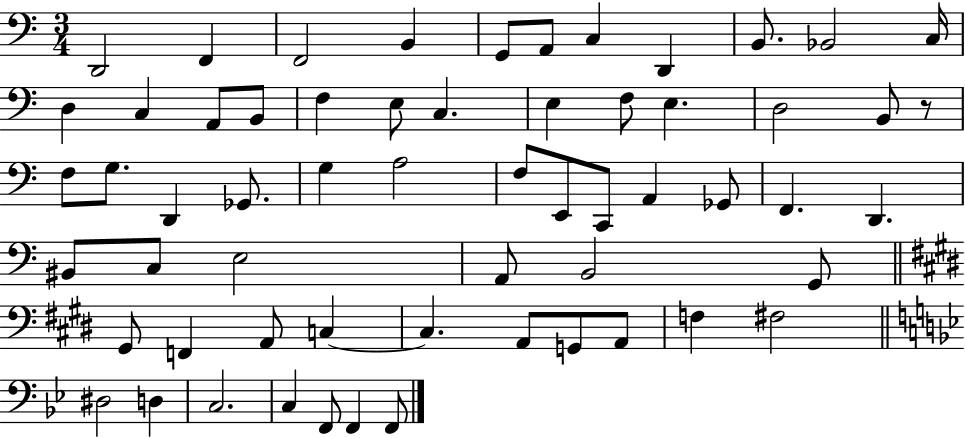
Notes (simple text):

D2/h F2/q F2/h B2/q G2/e A2/e C3/q D2/q B2/e. Bb2/h C3/s D3/q C3/q A2/e B2/e F3/q E3/e C3/q. E3/q F3/e E3/q. D3/h B2/e R/e F3/e G3/e. D2/q Gb2/e. G3/q A3/h F3/e E2/e C2/e A2/q Gb2/e F2/q. D2/q. B#2/e C3/e E3/h A2/e B2/h G2/e G#2/e F2/q A2/e C3/q C3/q. A2/e G2/e A2/e F3/q F#3/h D#3/h D3/q C3/h. C3/q F2/e F2/q F2/e